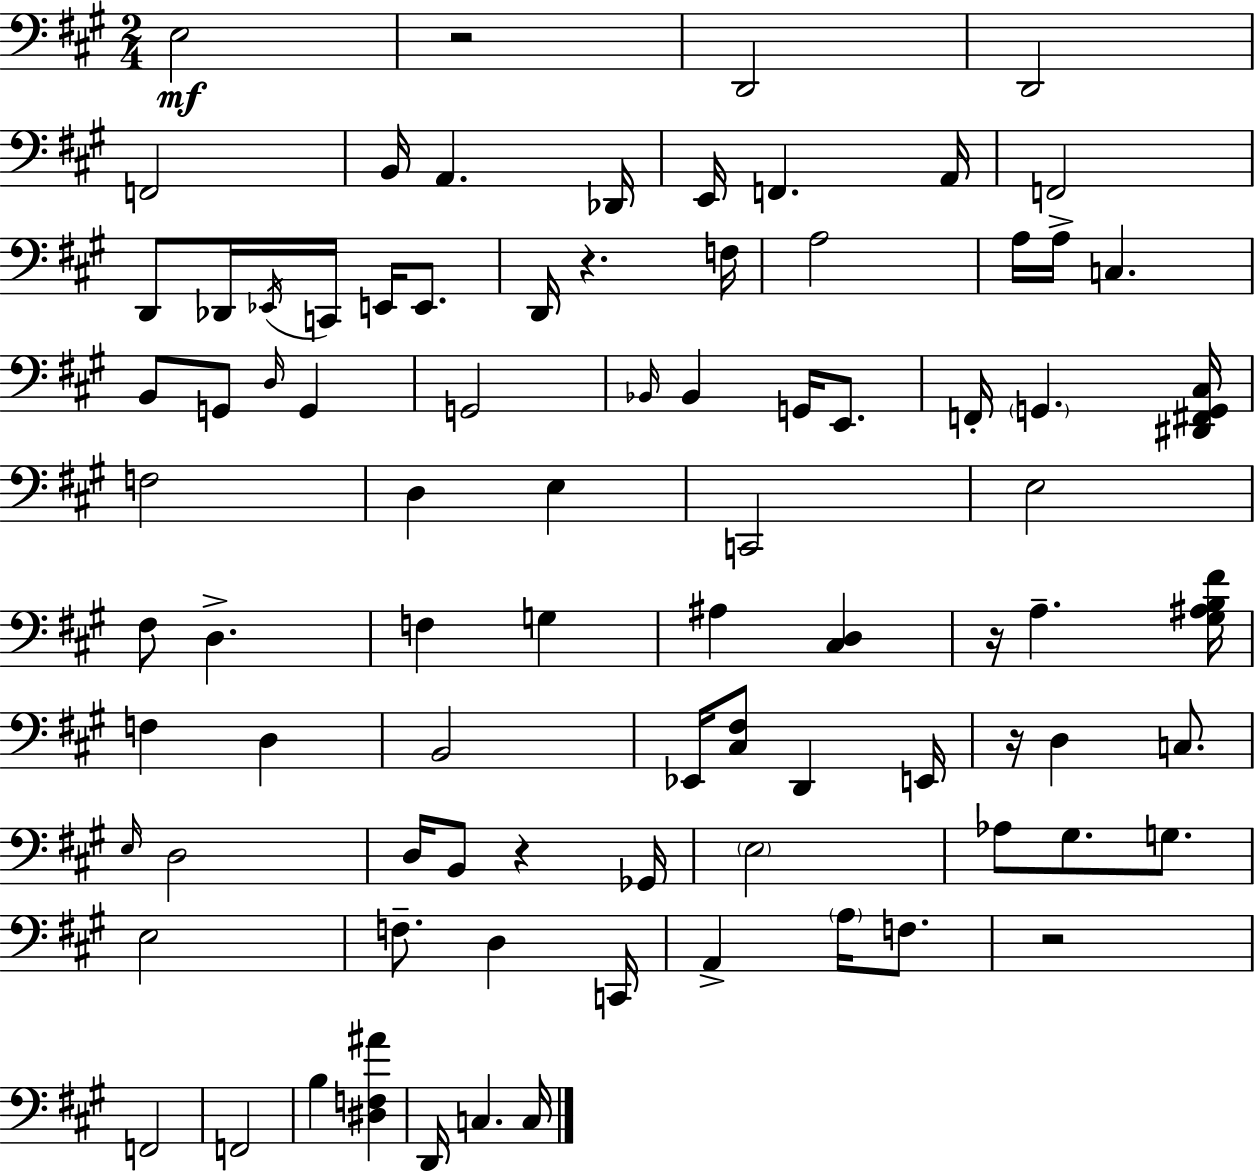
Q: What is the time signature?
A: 2/4